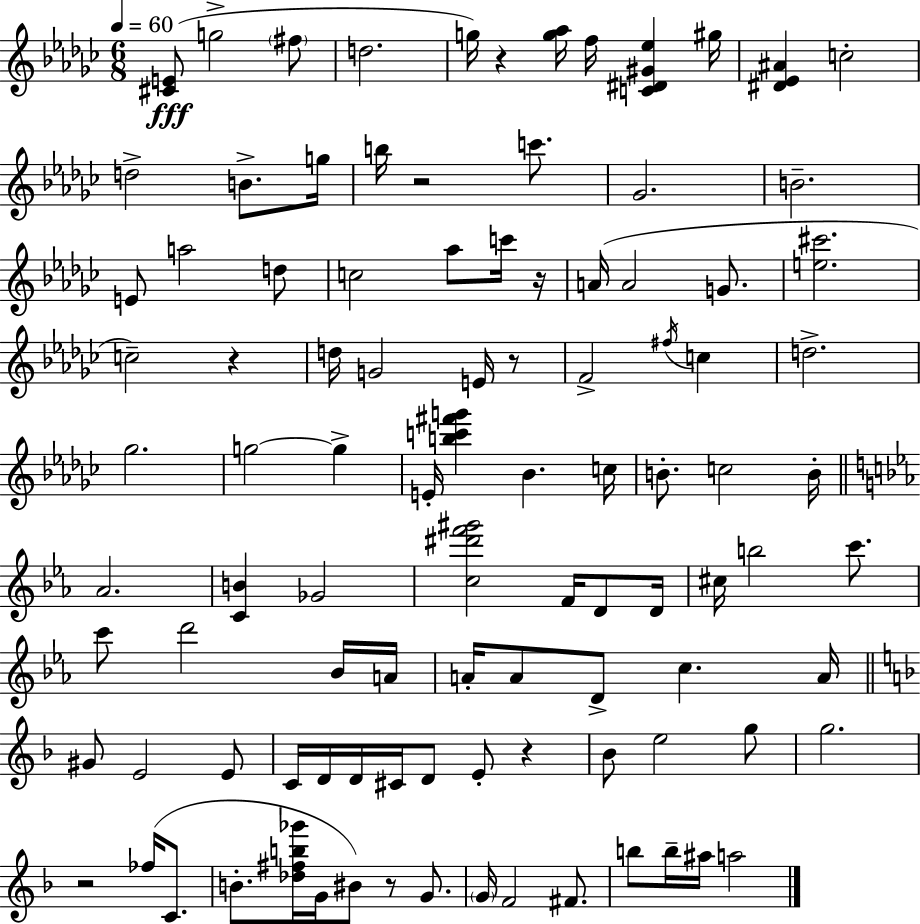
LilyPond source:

{
  \clef treble
  \numericTimeSignature
  \time 6/8
  \key ees \minor
  \tempo 4 = 60
  <cis' e'>8(\fff g''2-> \parenthesize fis''8 | d''2. | g''16) r4 <g'' aes''>16 f''16 <c' dis' gis' ees''>4 gis''16 | <dis' ees' ais'>4 c''2-. | \break d''2-> b'8.-> g''16 | b''16 r2 c'''8. | ges'2. | b'2.-- | \break e'8 a''2 d''8 | c''2 aes''8 c'''16 r16 | a'16( a'2 g'8. | <e'' cis'''>2. | \break c''2--) r4 | d''16 g'2 e'16 r8 | f'2-> \acciaccatura { fis''16 } c''4 | d''2.-> | \break ges''2. | g''2~ g''4-> | e'16-. <b'' c''' fis''' g'''>4 bes'4. c''16 | b'8.-. c''2 b'16-. | \break \bar "||" \break \key ees \major aes'2. | <c' b'>4 ges'2 | <c'' dis''' f''' gis'''>2 f'16 d'8 d'16 | cis''16 b''2 c'''8. | \break c'''8 d'''2 bes'16 a'16 | a'16-. a'8 d'8-> c''4. a'16 | \bar "||" \break \key f \major gis'8 e'2 e'8 | c'16 d'16 d'16 cis'16 d'8 e'8-. r4 | bes'8 e''2 g''8 | g''2. | \break r2 fes''16( c'8. | b'8.-. <des'' fis'' b'' ges'''>16 g'16 bis'8) r8 g'8. | \parenthesize g'16 f'2 fis'8. | b''8 b''16-- ais''16 a''2 | \break \bar "|."
}